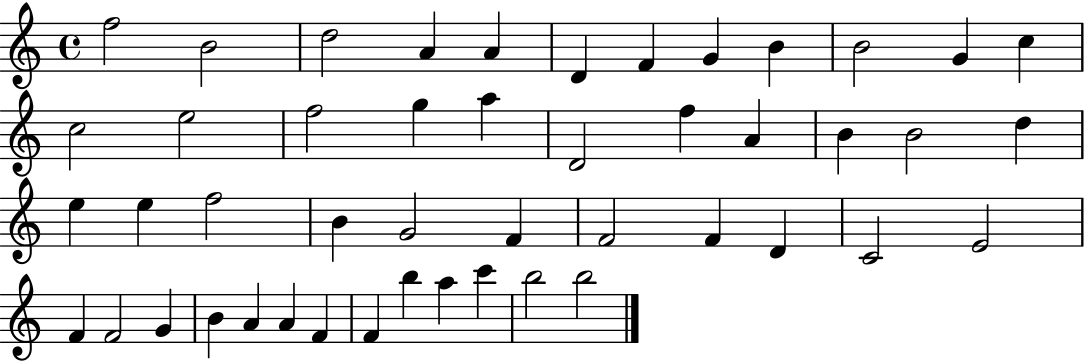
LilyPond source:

{
  \clef treble
  \time 4/4
  \defaultTimeSignature
  \key c \major
  f''2 b'2 | d''2 a'4 a'4 | d'4 f'4 g'4 b'4 | b'2 g'4 c''4 | \break c''2 e''2 | f''2 g''4 a''4 | d'2 f''4 a'4 | b'4 b'2 d''4 | \break e''4 e''4 f''2 | b'4 g'2 f'4 | f'2 f'4 d'4 | c'2 e'2 | \break f'4 f'2 g'4 | b'4 a'4 a'4 f'4 | f'4 b''4 a''4 c'''4 | b''2 b''2 | \break \bar "|."
}